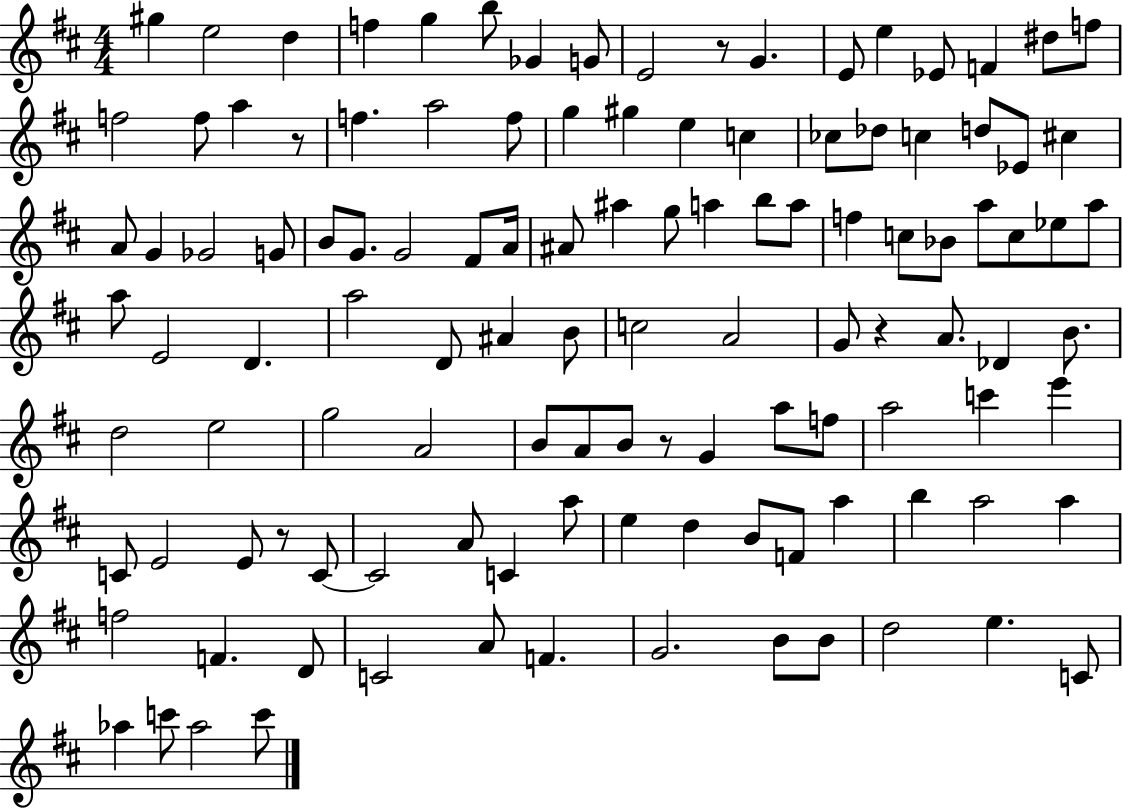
{
  \clef treble
  \numericTimeSignature
  \time 4/4
  \key d \major
  gis''4 e''2 d''4 | f''4 g''4 b''8 ges'4 g'8 | e'2 r8 g'4. | e'8 e''4 ees'8 f'4 dis''8 f''8 | \break f''2 f''8 a''4 r8 | f''4. a''2 f''8 | g''4 gis''4 e''4 c''4 | ces''8 des''8 c''4 d''8 ees'8 cis''4 | \break a'8 g'4 ges'2 g'8 | b'8 g'8. g'2 fis'8 a'16 | ais'8 ais''4 g''8 a''4 b''8 a''8 | f''4 c''8 bes'8 a''8 c''8 ees''8 a''8 | \break a''8 e'2 d'4. | a''2 d'8 ais'4 b'8 | c''2 a'2 | g'8 r4 a'8. des'4 b'8. | \break d''2 e''2 | g''2 a'2 | b'8 a'8 b'8 r8 g'4 a''8 f''8 | a''2 c'''4 e'''4 | \break c'8 e'2 e'8 r8 c'8~ | c'2 a'8 c'4 a''8 | e''4 d''4 b'8 f'8 a''4 | b''4 a''2 a''4 | \break f''2 f'4. d'8 | c'2 a'8 f'4. | g'2. b'8 b'8 | d''2 e''4. c'8 | \break aes''4 c'''8 aes''2 c'''8 | \bar "|."
}